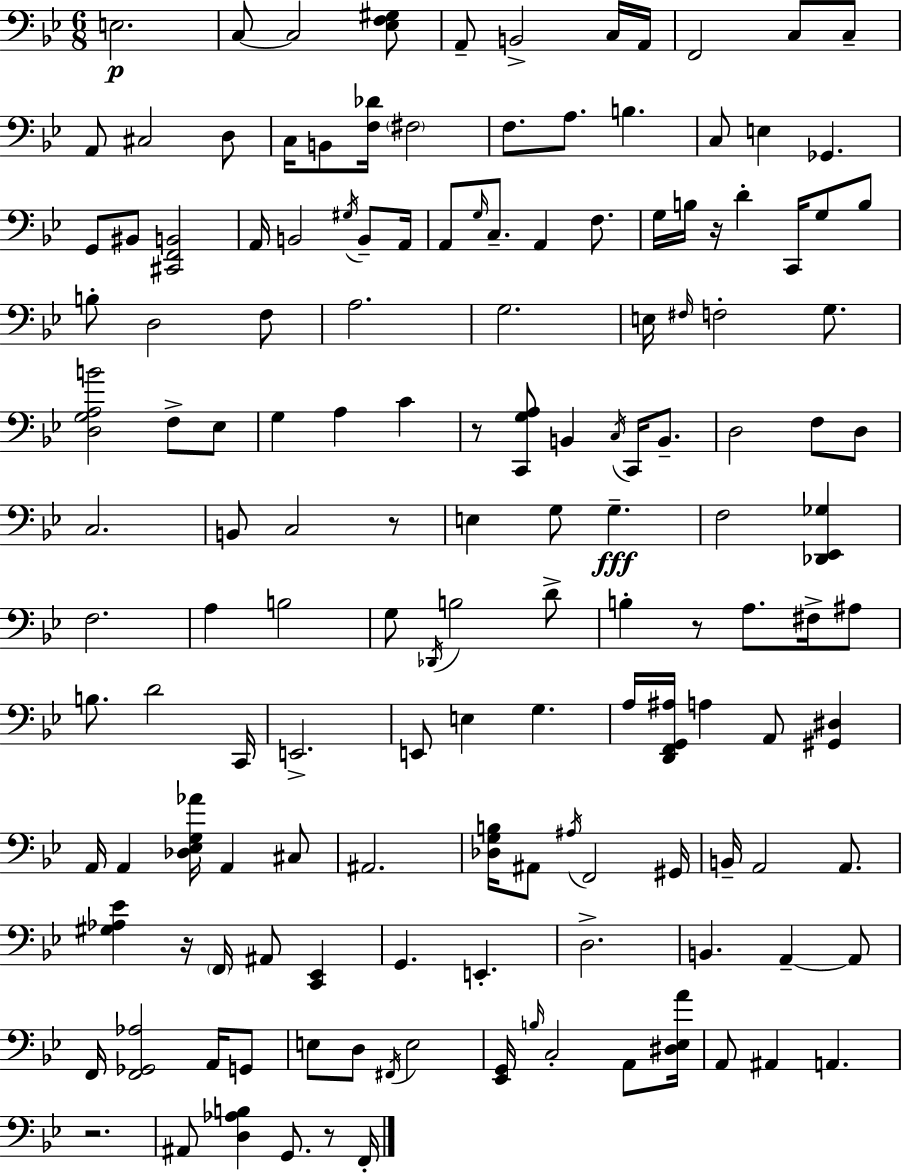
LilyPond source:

{
  \clef bass
  \numericTimeSignature
  \time 6/8
  \key g \minor
  e2.\p | c8~ c2 <ees f gis>8 | a,8-- b,2-> c16 a,16 | f,2 c8 c8-- | \break a,8 cis2 d8 | c16 b,8 <f des'>16 \parenthesize fis2 | f8. a8. b4. | c8 e4 ges,4. | \break g,8 bis,8 <cis, f, b,>2 | a,16 b,2 \acciaccatura { gis16 } b,8-- a,16 | a,8 \grace { g16 } c8.-- a,4 f8. | g16 b16 r16 d'4-. c,16 g8 b8 | \break b8-. d2 f8 | a2. | g2. | e16 \grace { fis16 } f2-. g8. | \break <d g a b'>2 f8-> ees8 | g4 a4 c'4 | r8 <c, g a>8 b,4 \acciaccatura { c16 } c,16 b,8.-- | d2 f8 d8 | \break c2. | b,8 c2 r8 | e4 g8 g4.--\fff | f2 <des, ees, ges>4 | \break f2. | a4 b2 | g8 \acciaccatura { des,16 } b2 d'8-> | b4-. r8 a8. fis16-> ais8 | \break b8. d'2 c,16 | e,2.-> | e,8 e4 g4. | a16 <d, f, g, ais>16 a4 a,8 <gis, dis>4 | \break a,16 a,4 <des ees g aes'>16 a,4 cis8 | ais,2. | <des g b>16 ais,8 \acciaccatura { ais16 } f,2 gis,16 | b,16-- a,2 a,8. | \break <gis aes ees'>4 r16 \parenthesize f,16 ais,8 <c, ees,>4 | g,4. e,4.-. | d2.-> | b,4. a,4--~ a,8 | \break f,16 <f, ges, aes>2 a,16 g,8 | e8 d8 \acciaccatura { fis,16 } e2 | <ees, g,>16 \grace { b16 } c2-. a,8 <dis ees a'>16 | a,8 ais,4 a,4. | \break r2. | ais,8 <d aes b>4 g,8. r8 f,16-. | \bar "|."
}